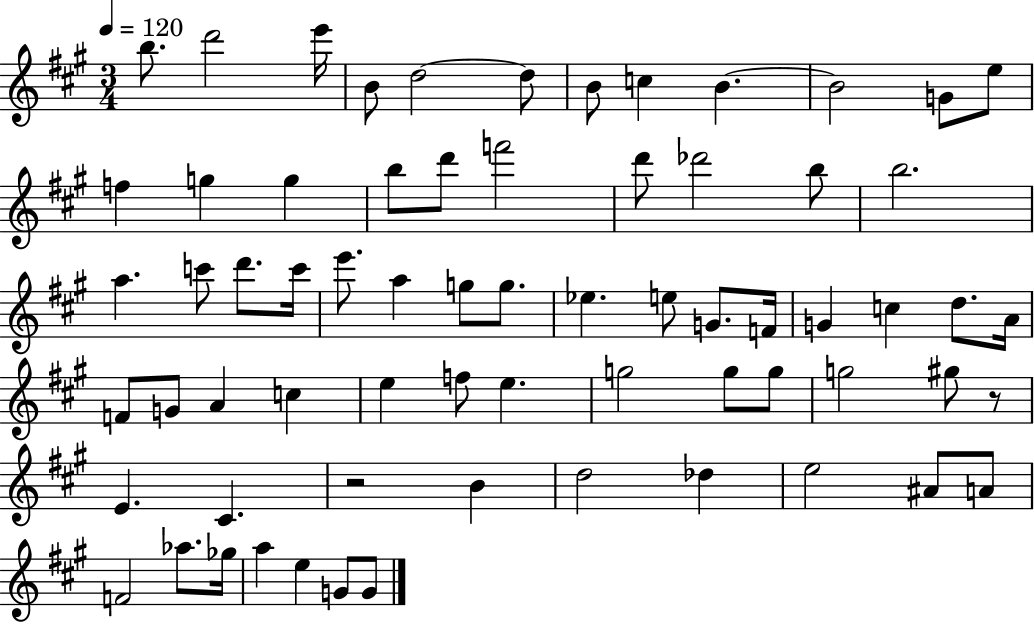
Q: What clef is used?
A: treble